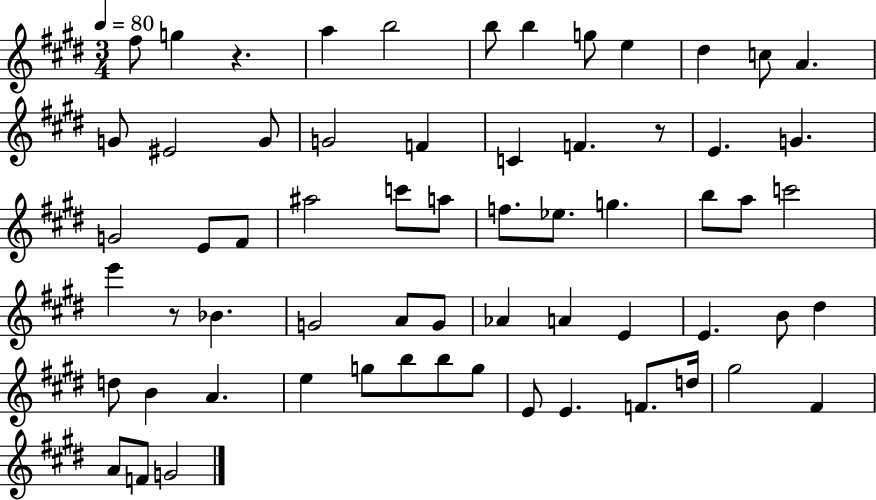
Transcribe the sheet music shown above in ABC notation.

X:1
T:
M:3/4
L:1/8
Q:1/4=80
K:E
f =g2 z3 | a2 b4 | b b2 =g e2 | d2 =c A3 |
=G ^E4 =G | =G4 =F2 | =C2 =F3 z | E3 =G3 |
=G4 E F | ^a4 =c' =a | =f3/2 _e3/2 =g3 | b a =c'4 |
e'2 z _B3 | =G4 A =G | _A2 =A2 E2 | E3 B d2 |
=d B2 A3 | e2 =g b b =g | E E3 =F3/2 =d/2 | g4 F2 |
A =F =G4 |]